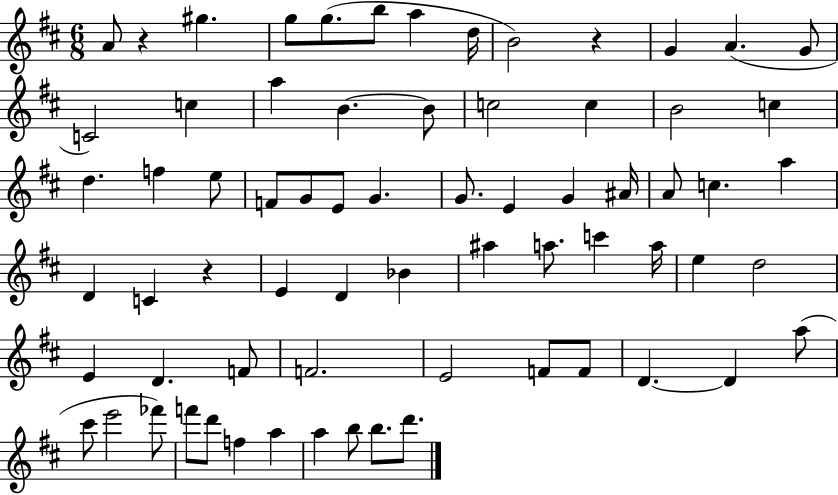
{
  \clef treble
  \numericTimeSignature
  \time 6/8
  \key d \major
  a'8 r4 gis''4. | g''8 g''8.( b''8 a''4 d''16 | b'2) r4 | g'4 a'4.( g'8 | \break c'2) c''4 | a''4 b'4.~ b'8 | c''2 c''4 | b'2 c''4 | \break d''4. f''4 e''8 | f'8 g'8 e'8 g'4. | g'8. e'4 g'4 ais'16 | a'8 c''4. a''4 | \break d'4 c'4 r4 | e'4 d'4 bes'4 | ais''4 a''8. c'''4 a''16 | e''4 d''2 | \break e'4 d'4. f'8 | f'2. | e'2 f'8 f'8 | d'4.~ d'4 a''8( | \break cis'''8 e'''2 fes'''8) | f'''8 d'''8 f''4 a''4 | a''4 b''8 b''8. d'''8. | \bar "|."
}